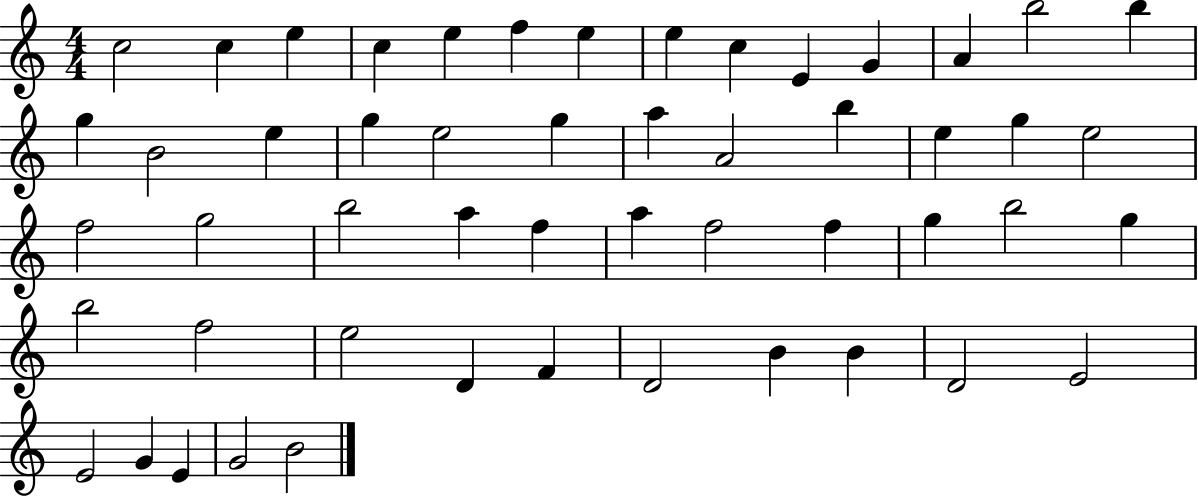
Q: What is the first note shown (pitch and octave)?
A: C5